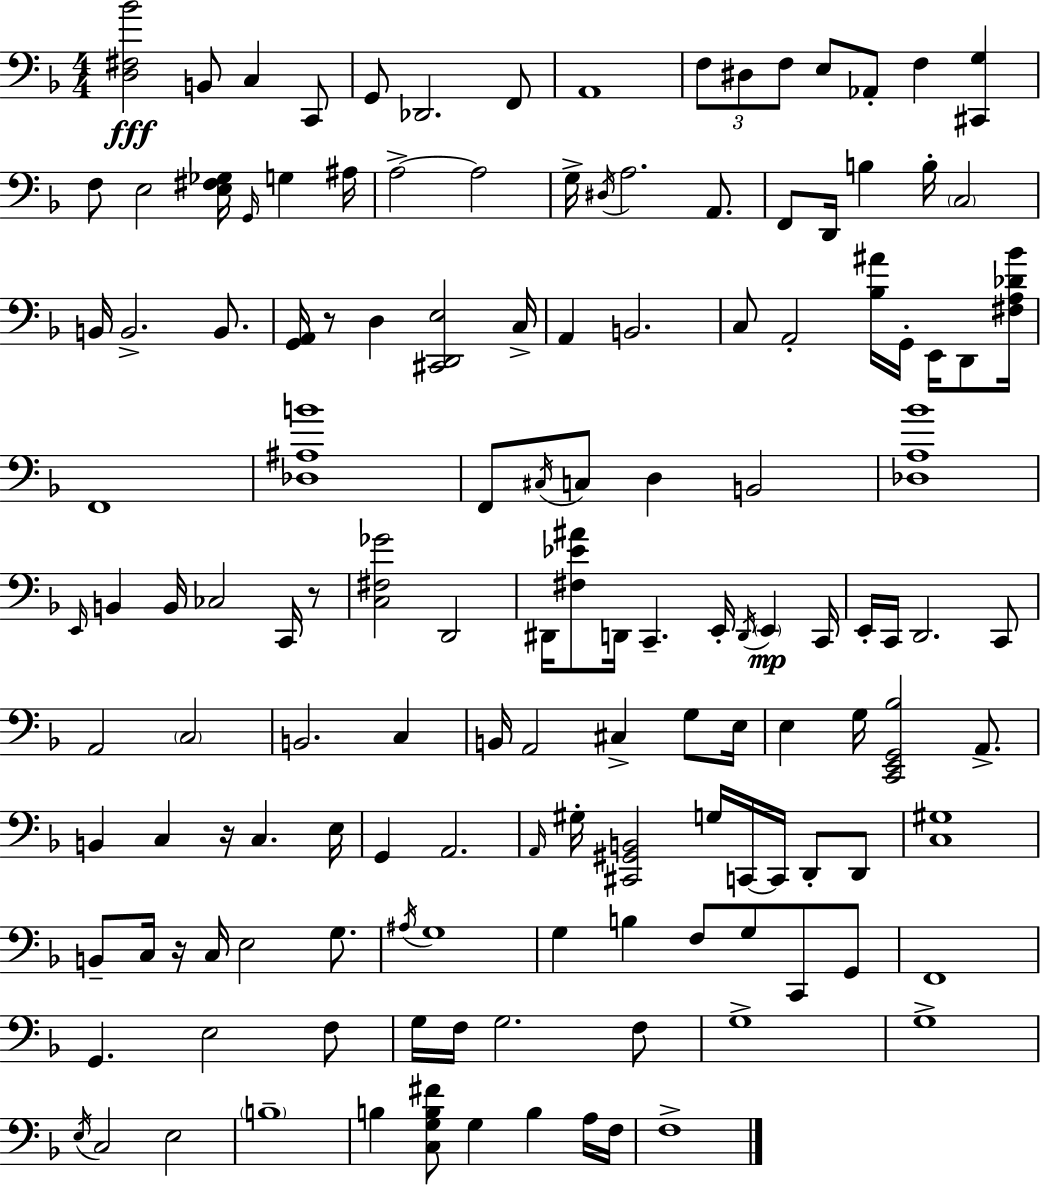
X:1
T:
M:4/4
L:1/8
K:Dm clef=bass
!fff![D,^F,B]4 =B,, C,2 C,, | G,, _D,,6 F,, | A,,8 | (3F, ^D, F, E, ._A,, F,2 [^C,,G,]2 |
F, E,4 [E,^F,_G,]/2 {=G,,/2} =G,2 ^A,/2 | !accent!A,4- A,4 | !accent!G,/2 {/^D,/2} A,6 A,,3/2 | F,, D,,/2 =B,2 .=B,/2 C,4 |
=B,,/2 !accent!=B,,6 =B,,3/2 | [G,,A,,]/2 z D,2 [^C,,D,,E,]4 !accent!=C,/2 | A,,2 =B,,6 | C, .A,,4 [B,^A]/2 .G,,/2 E,,/2 D,, [^F,=A,_DB]/2 |
F,,8 | [_D,^A,=B]8 | F,, {/^C,/2} =C, D,2 =B,,4 | [_D,A,B]8 |
{E,,/2} =B,,2 =B,,/2 _C,4 =C,,/2 z | [C,^F,_G]4 D,,4 | ^D,,/2 [^F,_E^A] =D,,/2 !tenuto!C,,3 .=E,,/2 {/=D,,/2} !mp!=E,,2 C,,/2 | .E,,/2 C,,/2 D,,6 C,, |
A,,4 C,4 | =B,,6 C,2 | =B,,/2 A,,4 !accent!^C,2 G, E,/2 | E,2 G,/2 [C,,E,,G,,B,]4 !accent!A,,3/2 |
=B,,2 C,2 z/2 C,3 E,/2 | G,,2 A,,6 | {A,,/2} .^G,/2 [^C,,^G,,=B,,]4 =G,/2 =C,,/2- =C,,/2 .D,, D,, | [C,^G,]8 |
!tenuto!=B,, C,/2 z/2 C,/2 E,4 G,3/2 | {/^A,/2} G,8 | G,2 =B,2 F, G, C,, G,, | F,,8 |
G,,3 E,4 F, | G,/2 F,/2 G,6 F, | !accent!G,8 | !accent!G,8 |
{/E,/2} C,4 E,4 | !tenuto!=B,8 | =B,2 [C,G,=B,^F] G,2 =B,2 A,/2 =F,/2 | !accent!F,8 |]